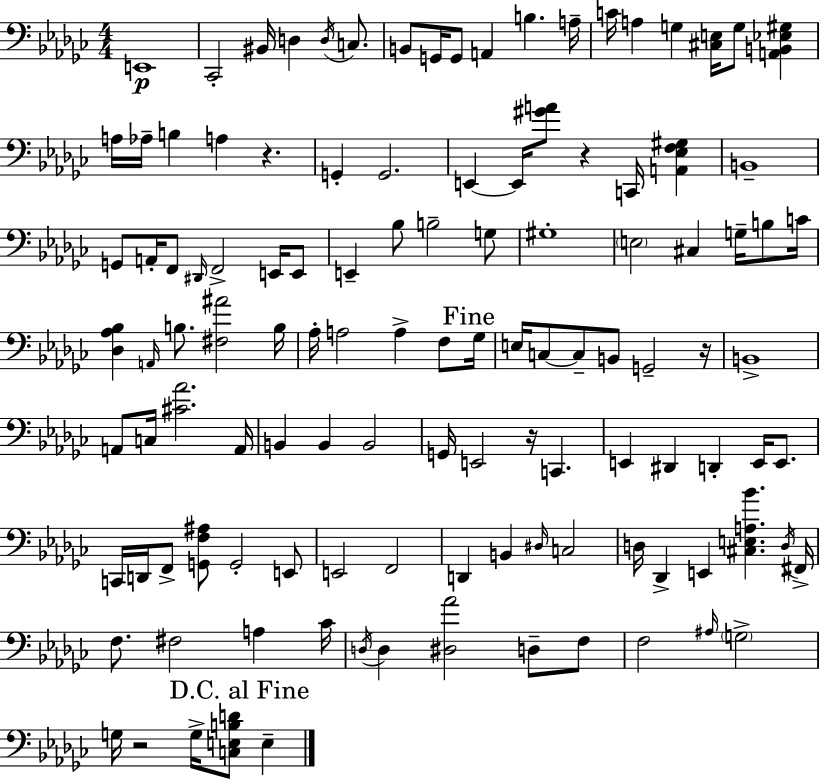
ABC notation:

X:1
T:
M:4/4
L:1/8
K:Ebm clef=bass
!p!=E,,8 | .C,,4 ^B,,/2 =D,2 {/=D,/2} =C,3/2 | =B,, =G,,/2 =G,, =A,,2 =B,3 !tenuto!=A,/2 | =C/2 =A,2 =G,2 [^C,=E,]/2 =G, [=A,,=B,,_E,^G,]2 |
=A,/2 !tenuto!_A,/2 =B,2 =A,2 z3 | .=G,,2 =G,,6 | =E,,2- =E,,/2 [^G=A] z2 =C,,/2 [=A,,_E,F,^G,]2 | !tenuto!=B,,8 |
=G,, .=A,,/2 F,, {^D,,/2} !accent!F,,4 =E,,/2 =E,, | !tenuto!=E,,2 B, !tenuto!=B,4 =G, | .^G,8 | =E,4 ^C,2 !tenuto!=G,/2 =B, =C/2 |
[D,A,B,]2 {=A,,/2} =B,3/2 [^F,^A]4 =B,/2 | .A,/2 =A,4 !accent!=A,2 F, G,/2 "^Fine"| =E,/2 =C,- !tenuto!=C, =B,, !tenuto!=G,,4 z/2 | !accent!=B,,8 |
=A,, =C,/2 [^C_A]6 =A,,/2 | =B,,2 =B,,2 =B,,4 | =G,,/2 =E,,4 z/2 =C,,3 | =E,,2 ^D,,2 .=D,,2 =E,,/2 =E,,3/2 |
=C,,/2 =D,,/2 !accent!F,, [=G,,F,^A,] .=G,,4 =E,, | =E,,4 F,,4 | =D,,2 =B,,2 {^D,/2} =C,4 | =D,/2 !accent!_D,,2 =E,,2 [^C,=E,=A,B]3 {/=D,/2} !accent!^F,,/2 |
F,3/2 ^F,4 =A,2 C/2 | {/=D,/2} =D,2 [^D,A]4 !tenuto!=D, F, | F,4 {^A,/2} !accent!=G,4 | =G,/2 z4 !accent!=G,/2 [=C,=E,=B,=D] !tenuto!=E,2 "^D.C. al Fine"|]